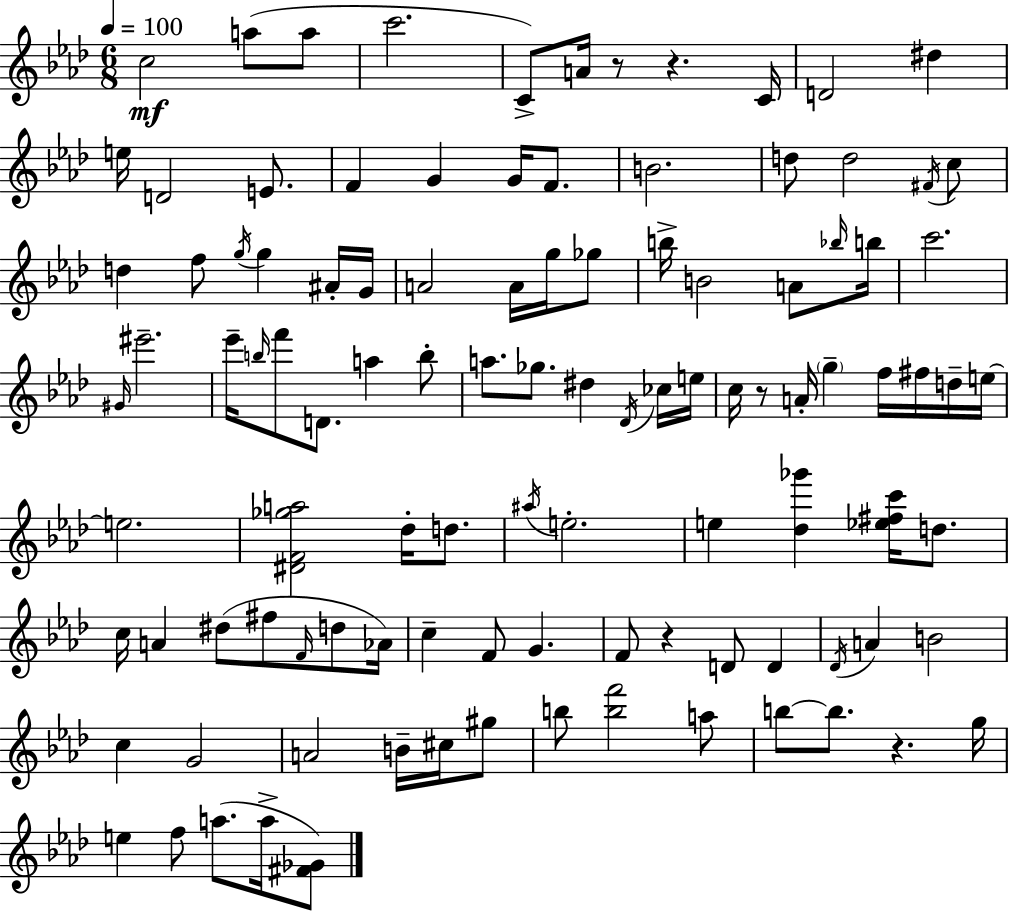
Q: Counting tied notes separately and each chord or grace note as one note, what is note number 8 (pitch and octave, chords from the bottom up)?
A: D4